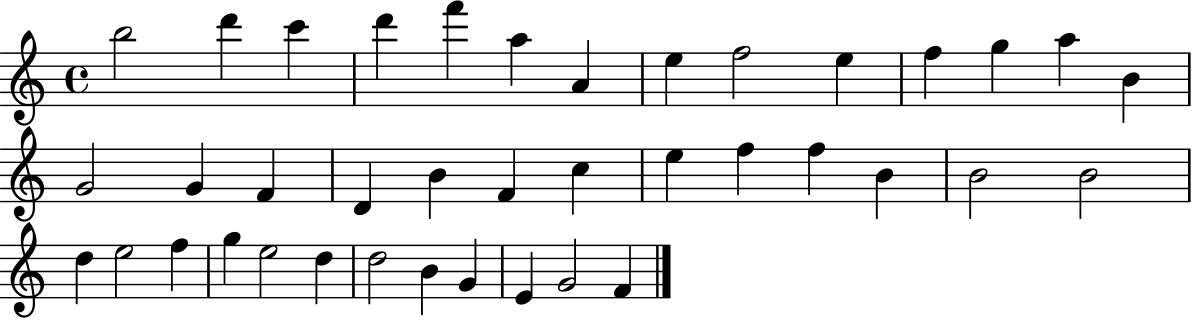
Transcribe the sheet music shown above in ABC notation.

X:1
T:
M:C
L:1/8
K:C
b4 d'2 c'2 | d'2 f'2 a2 A2 | e2 f4 e2 | f2 g2 a2 B2 |
G4 G2 F2 | D2 B2 F2 c2 | e2 f2 f2 B2 | B4 B4 |
d2 e4 f2 | g2 e4 d2 | d4 B2 G2 | E2 G4 F2 |]